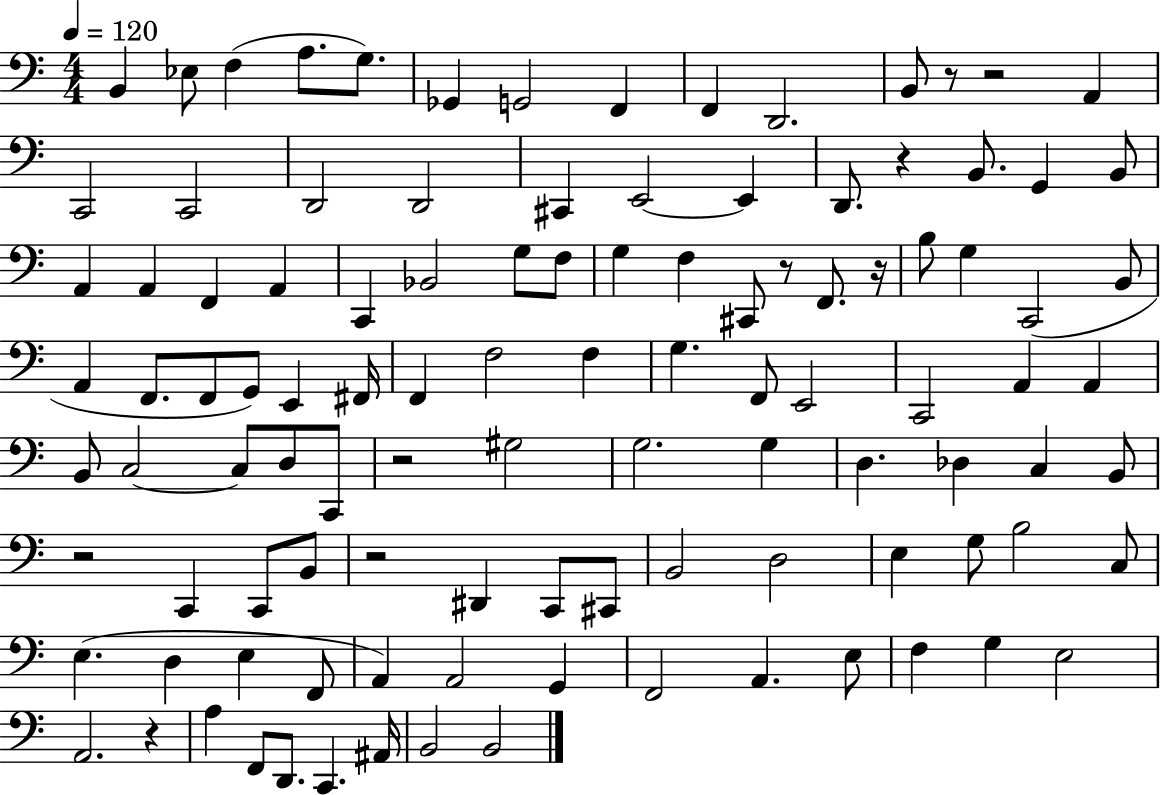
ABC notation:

X:1
T:
M:4/4
L:1/8
Q:1/4=120
K:C clef=bass
B,,2 _E, (F,2 A,3/2 G,3/2) | _G,,2 =G,,4 F,,2 | F,,2 D,,6 | B,, z z4 A,,2 |
C,,4 C,,4 | D,,4 D,,4 | ^C,,2 E,,4- E,,2 | D,,3/2 z2 B,,3/2 G,,2 B,, |
A,,2 A,,2 F,,2 A,,2 | C,,2 _B,,4 G, F, | G,2 F,2 ^C,, z F,,3/2 z/2 | B, G,2 (C,,4 B,, |
A,,2 F,,3/2 F,, G,,) E,,2 ^F,,/2 | F,,2 F,4 F,2 | G,3 F,, E,,4 | C,,4 A,,2 A,,2 |
B,, C,4- C, D, C,, | z4 ^G,4 | G,6 G,2 | D,3 _D,2 C,2 B,, |
z4 C,,2 C,, B,, | z4 ^D,,2 C,, ^C,, | B,,4 D,4 | E,2 G, B,4 C, |
(E,3 D,2 E,2 F,, | A,,2) A,,4 G,,2 | F,,4 A,,3 E, | F,2 G,2 E,4 |
A,,6 z2 | A,2 F,, D,,3/2 C,,3 ^A,,/2 | B,,4 B,,4 |]